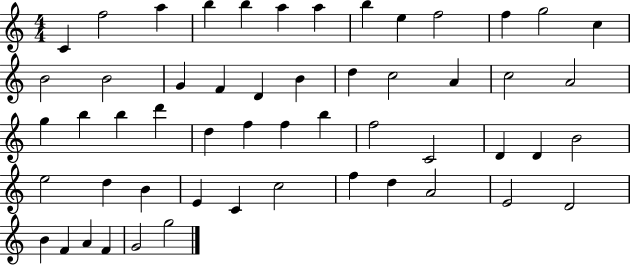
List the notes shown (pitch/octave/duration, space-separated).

C4/q F5/h A5/q B5/q B5/q A5/q A5/q B5/q E5/q F5/h F5/q G5/h C5/q B4/h B4/h G4/q F4/q D4/q B4/q D5/q C5/h A4/q C5/h A4/h G5/q B5/q B5/q D6/q D5/q F5/q F5/q B5/q F5/h C4/h D4/q D4/q B4/h E5/h D5/q B4/q E4/q C4/q C5/h F5/q D5/q A4/h E4/h D4/h B4/q F4/q A4/q F4/q G4/h G5/h